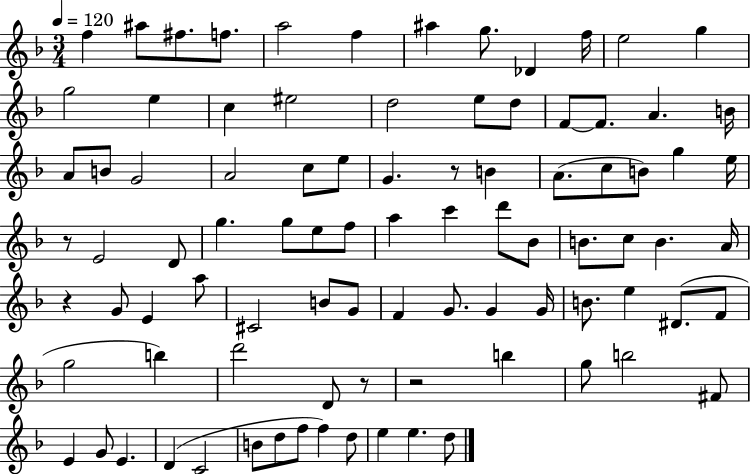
{
  \clef treble
  \numericTimeSignature
  \time 3/4
  \key f \major
  \tempo 4 = 120
  f''4 ais''8 fis''8. f''8. | a''2 f''4 | ais''4 g''8. des'4 f''16 | e''2 g''4 | \break g''2 e''4 | c''4 eis''2 | d''2 e''8 d''8 | f'8~ f'8. a'4. b'16 | \break a'8 b'8 g'2 | a'2 c''8 e''8 | g'4. r8 b'4 | a'8.( c''8 b'8) g''4 e''16 | \break r8 e'2 d'8 | g''4. g''8 e''8 f''8 | a''4 c'''4 d'''8 bes'8 | b'8. c''8 b'4. a'16 | \break r4 g'8 e'4 a''8 | cis'2 b'8 g'8 | f'4 g'8. g'4 g'16 | b'8. e''4 dis'8.( f'8 | \break g''2 b''4) | d'''2 d'8 r8 | r2 b''4 | g''8 b''2 fis'8 | \break e'4 g'8 e'4. | d'4( c'2 | b'8 d''8 f''8 f''4) d''8 | e''4 e''4. d''8 | \break \bar "|."
}